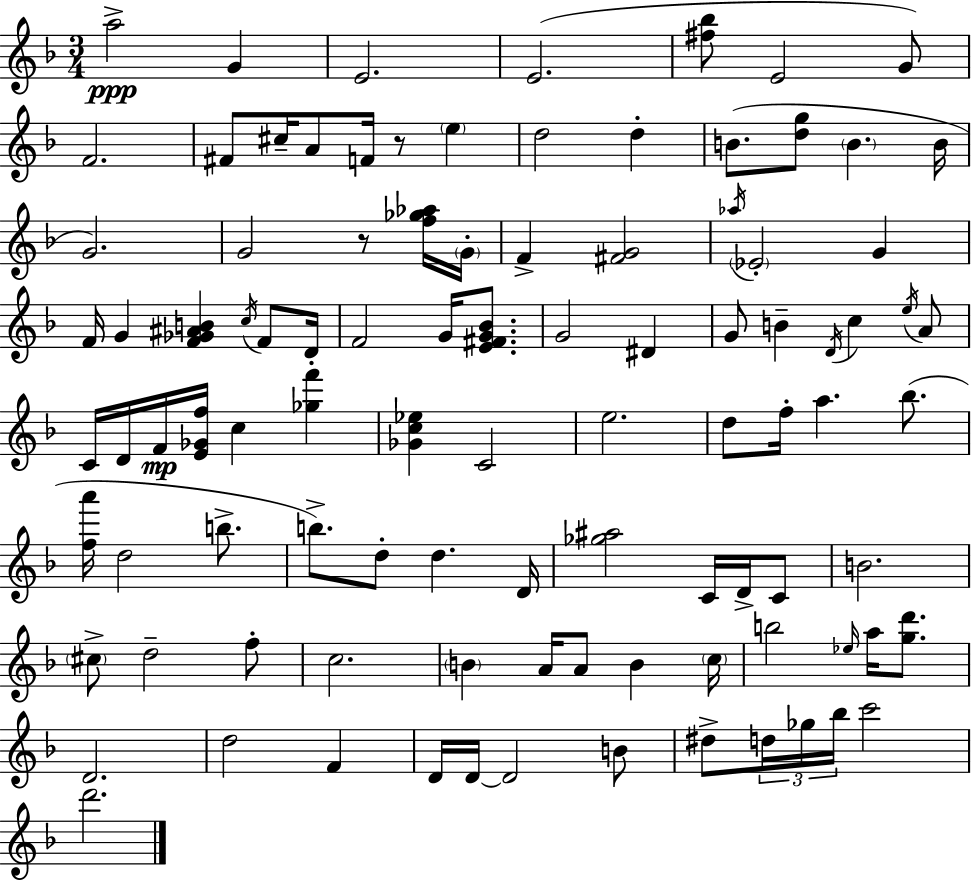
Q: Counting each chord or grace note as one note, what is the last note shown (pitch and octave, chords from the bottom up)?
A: D6